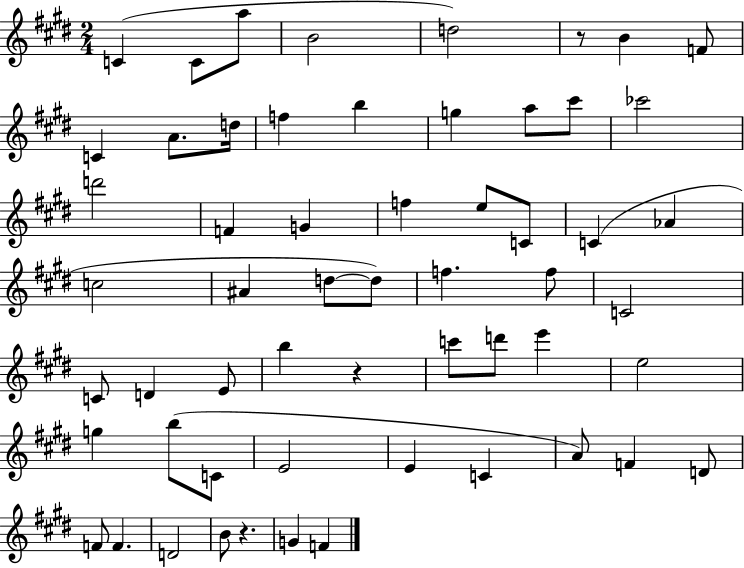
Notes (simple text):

C4/q C4/e A5/e B4/h D5/h R/e B4/q F4/e C4/q A4/e. D5/s F5/q B5/q G5/q A5/e C#6/e Cb6/h D6/h F4/q G4/q F5/q E5/e C4/e C4/q Ab4/q C5/h A#4/q D5/e D5/e F5/q. F5/e C4/h C4/e D4/q E4/e B5/q R/q C6/e D6/e E6/q E5/h G5/q B5/e C4/e E4/h E4/q C4/q A4/e F4/q D4/e F4/e F4/q. D4/h B4/e R/q. G4/q F4/q